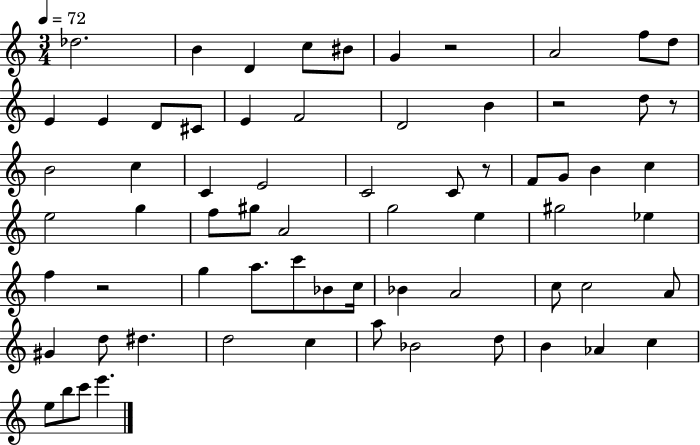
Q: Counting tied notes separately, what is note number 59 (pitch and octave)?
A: C5